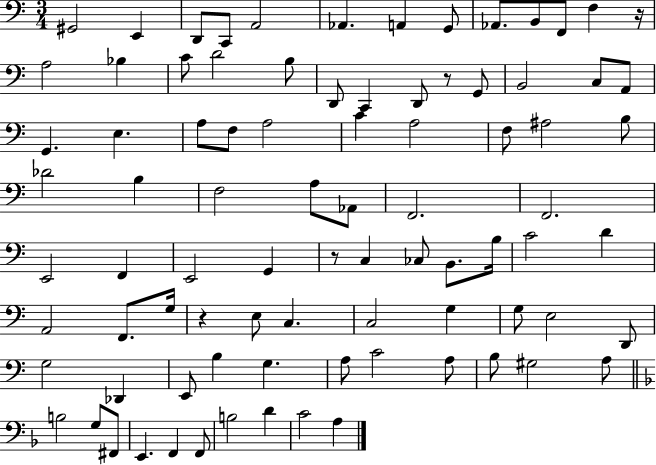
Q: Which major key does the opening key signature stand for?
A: C major